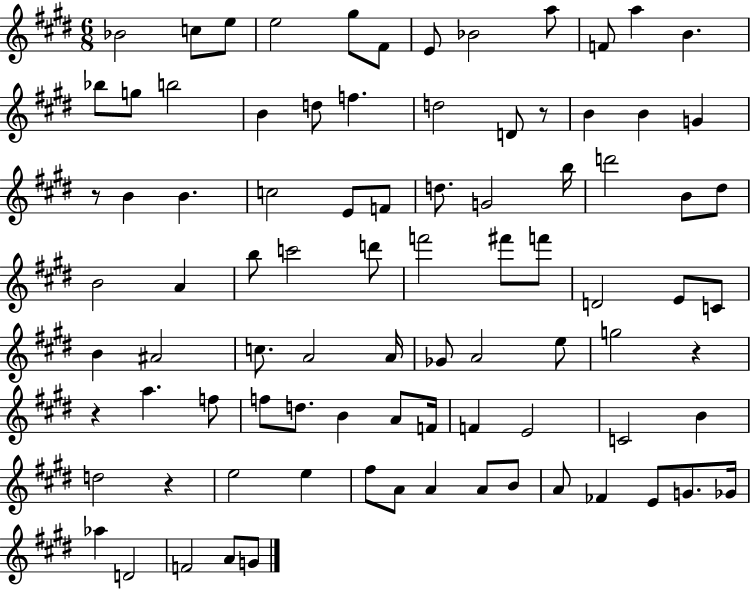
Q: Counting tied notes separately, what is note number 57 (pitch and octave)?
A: F5